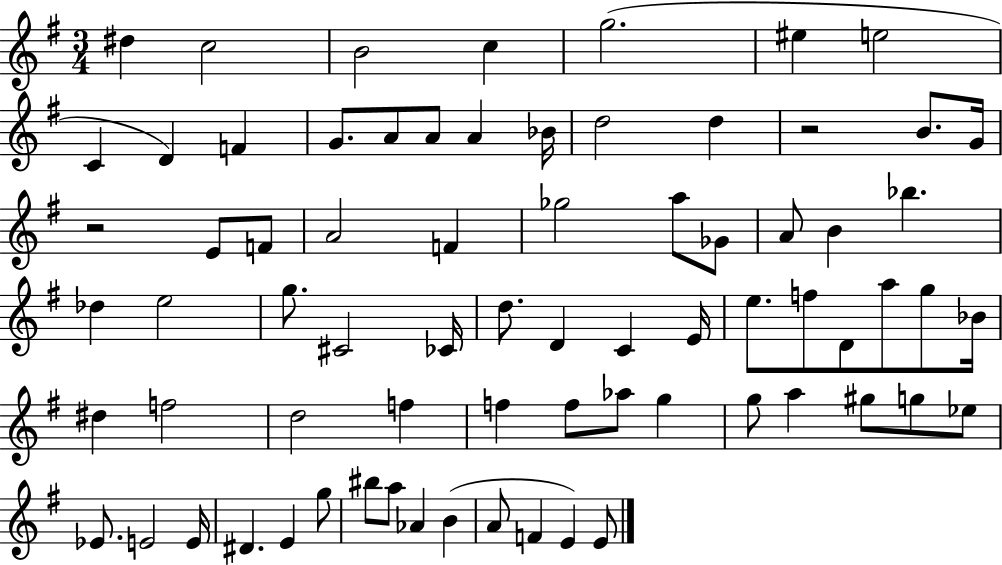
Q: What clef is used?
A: treble